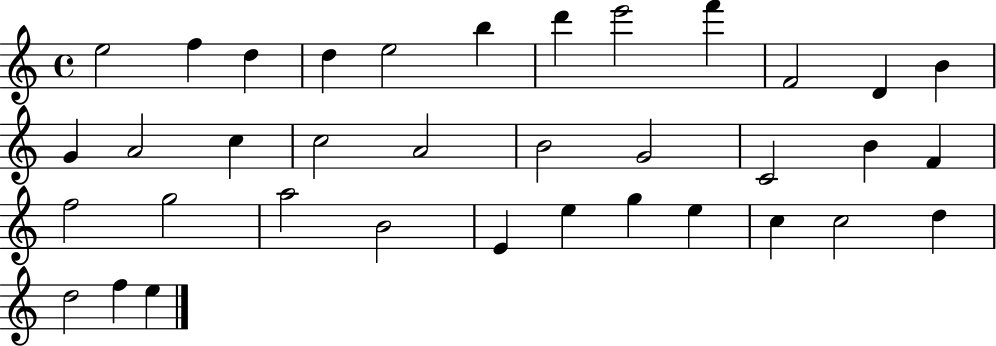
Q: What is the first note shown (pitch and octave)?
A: E5